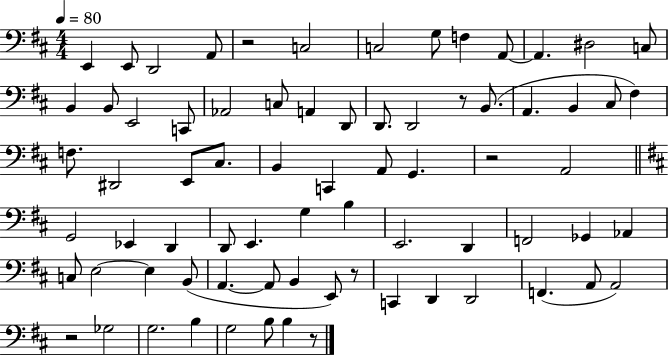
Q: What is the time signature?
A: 4/4